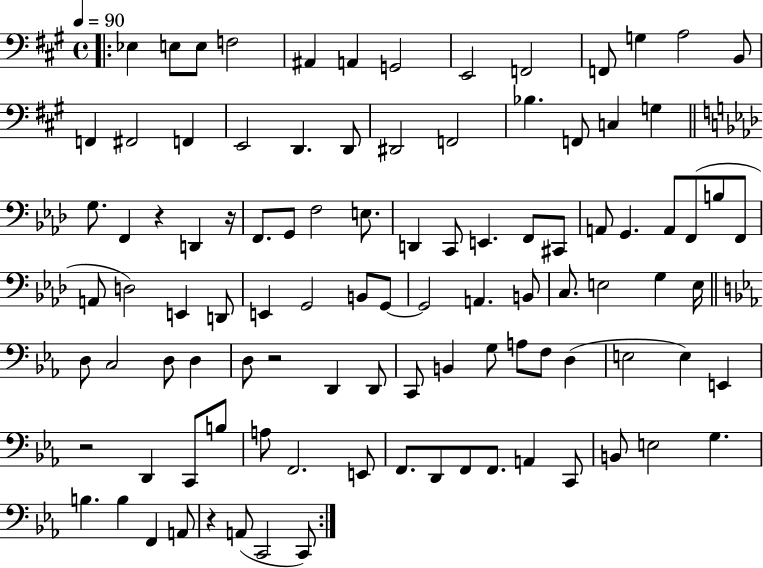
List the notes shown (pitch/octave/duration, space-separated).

Eb3/q E3/e E3/e F3/h A#2/q A2/q G2/h E2/h F2/h F2/e G3/q A3/h B2/e F2/q F#2/h F2/q E2/h D2/q. D2/e D#2/h F2/h Bb3/q. F2/e C3/q G3/q G3/e. F2/q R/q D2/q R/s F2/e. G2/e F3/h E3/e. D2/q C2/e E2/q. F2/e C#2/e A2/e G2/q. A2/e F2/e B3/e F2/e A2/e D3/h E2/q D2/e E2/q G2/h B2/e G2/e G2/h A2/q. B2/e C3/e. E3/h G3/q E3/s D3/e C3/h D3/e D3/q D3/e R/h D2/q D2/e C2/e B2/q G3/e A3/e F3/e D3/q E3/h E3/q E2/q R/h D2/q C2/e B3/e A3/e F2/h. E2/e F2/e. D2/e F2/e F2/e. A2/q C2/e B2/e E3/h G3/q. B3/q. B3/q F2/q A2/e R/q A2/e C2/h C2/e